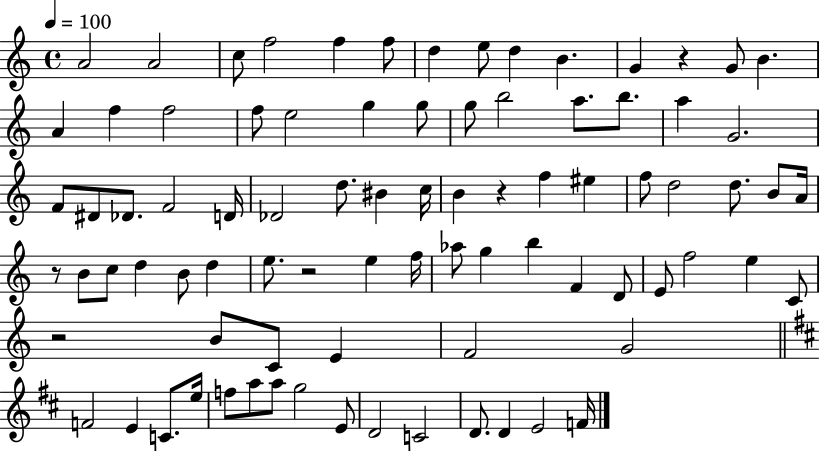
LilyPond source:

{
  \clef treble
  \time 4/4
  \defaultTimeSignature
  \key c \major
  \tempo 4 = 100
  a'2 a'2 | c''8 f''2 f''4 f''8 | d''4 e''8 d''4 b'4. | g'4 r4 g'8 b'4. | \break a'4 f''4 f''2 | f''8 e''2 g''4 g''8 | g''8 b''2 a''8. b''8. | a''4 g'2. | \break f'8 dis'8 des'8. f'2 d'16 | des'2 d''8. bis'4 c''16 | b'4 r4 f''4 eis''4 | f''8 d''2 d''8. b'8 a'16 | \break r8 b'8 c''8 d''4 b'8 d''4 | e''8. r2 e''4 f''16 | aes''8 g''4 b''4 f'4 d'8 | e'8 f''2 e''4 c'8 | \break r2 b'8 c'8 e'4 | f'2 g'2 | \bar "||" \break \key d \major f'2 e'4 c'8. e''16 | f''8 a''8 a''8 g''2 e'8 | d'2 c'2 | d'8. d'4 e'2 f'16 | \break \bar "|."
}